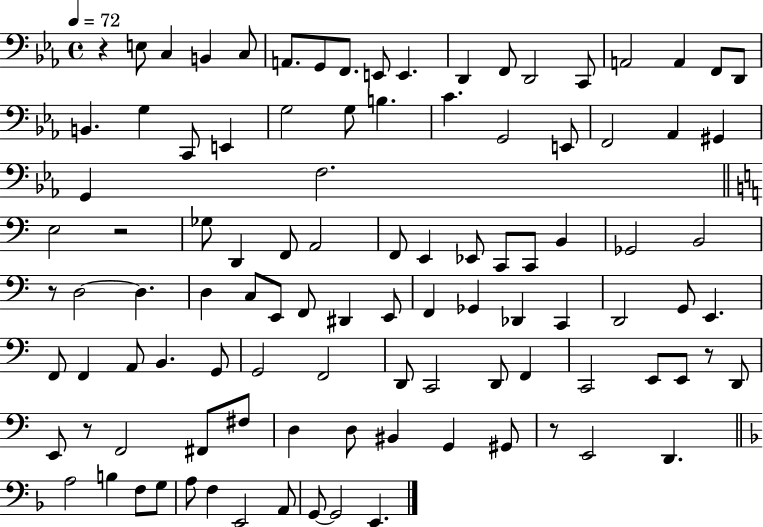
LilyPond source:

{
  \clef bass
  \time 4/4
  \defaultTimeSignature
  \key ees \major
  \tempo 4 = 72
  r4 e8 c4 b,4 c8 | a,8. g,8 f,8. e,8 e,4. | d,4 f,8 d,2 c,8 | a,2 a,4 f,8 d,8 | \break b,4. g4 c,8 e,4 | g2 g8 b4. | c'4. g,2 e,8 | f,2 aes,4 gis,4 | \break g,4 f2. | \bar "||" \break \key c \major e2 r2 | ges8 d,4 f,8 a,2 | f,8 e,4 ees,8 c,8 c,8 b,4 | ges,2 b,2 | \break r8 d2~ d4. | d4 c8 e,8 f,8 dis,4 e,8 | f,4 ges,4 des,4 c,4 | d,2 g,8 e,4. | \break f,8 f,4 a,8 b,4. g,8 | g,2 f,2 | d,8 c,2 d,8 f,4 | c,2 e,8 e,8 r8 d,8 | \break e,8 r8 f,2 fis,8 fis8 | d4 d8 bis,4 g,4 gis,8 | r8 e,2 d,4. | \bar "||" \break \key f \major a2 b4 f8 g8 | a8 f4 e,2 a,8 | g,8~ g,2 e,4. | \bar "|."
}